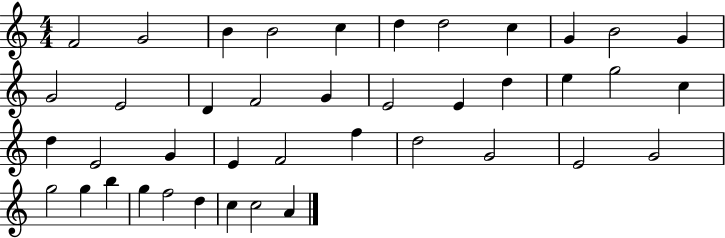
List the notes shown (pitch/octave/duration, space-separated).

F4/h G4/h B4/q B4/h C5/q D5/q D5/h C5/q G4/q B4/h G4/q G4/h E4/h D4/q F4/h G4/q E4/h E4/q D5/q E5/q G5/h C5/q D5/q E4/h G4/q E4/q F4/h F5/q D5/h G4/h E4/h G4/h G5/h G5/q B5/q G5/q F5/h D5/q C5/q C5/h A4/q